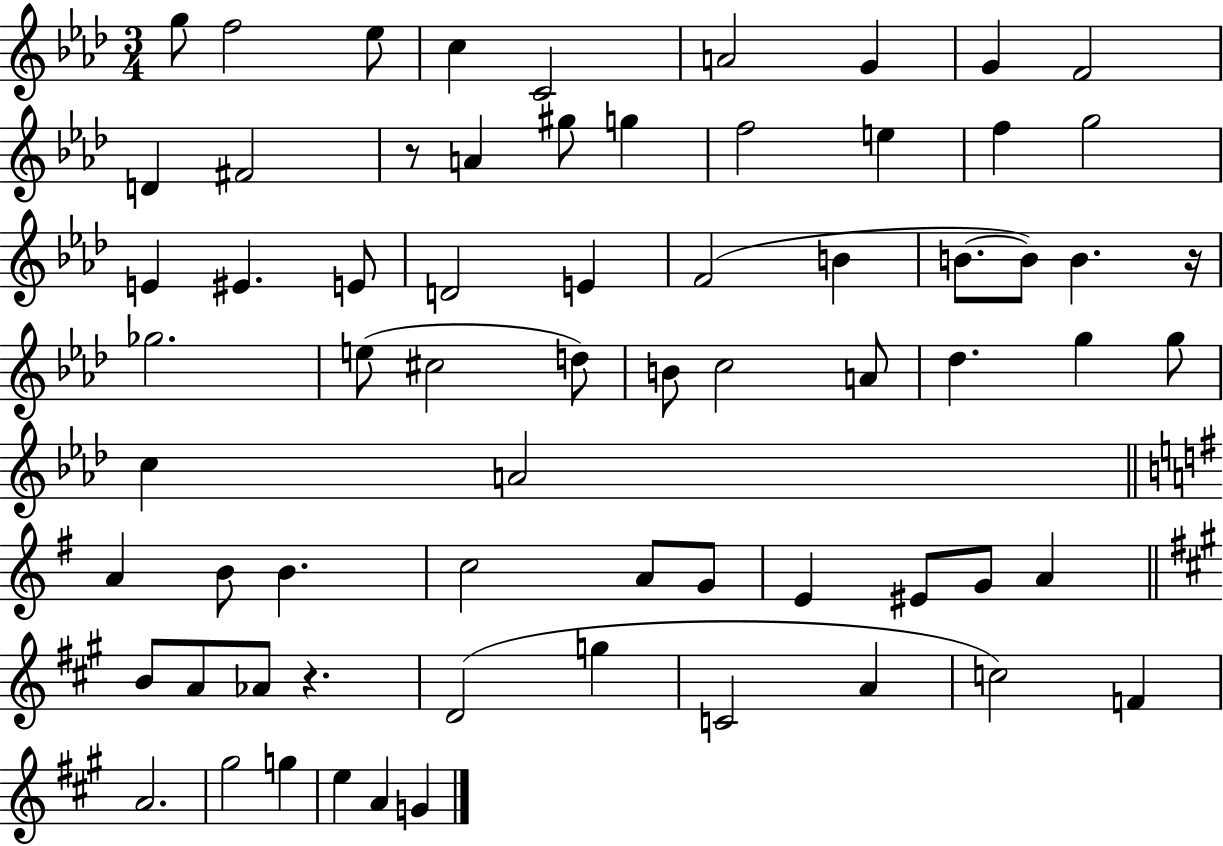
X:1
T:
M:3/4
L:1/8
K:Ab
g f4 e | c2 C4 | =A4 G2 | G2 F4 |
=D2 ^F4 | z =A2 ^g =g2 | f4 =e2 | f2 g4 |
=E2 ^E3 =E | =D4 =E2 | (F4 =B2 | =B3/2- =B) =B3 z/2 |
_g6 | (=e ^c4 =d) | =B c4 =A | d3 g2 g |
c2 =A4 ||
K:Em
A2 B B3 | c4 A G | E2 ^E G A2 ||
K:A
B A _A z3 | (D4 =g2 | =C4 A2 | =c4) =F2 |
A6 | g4 =g2 | e2 A2 =G2 |]